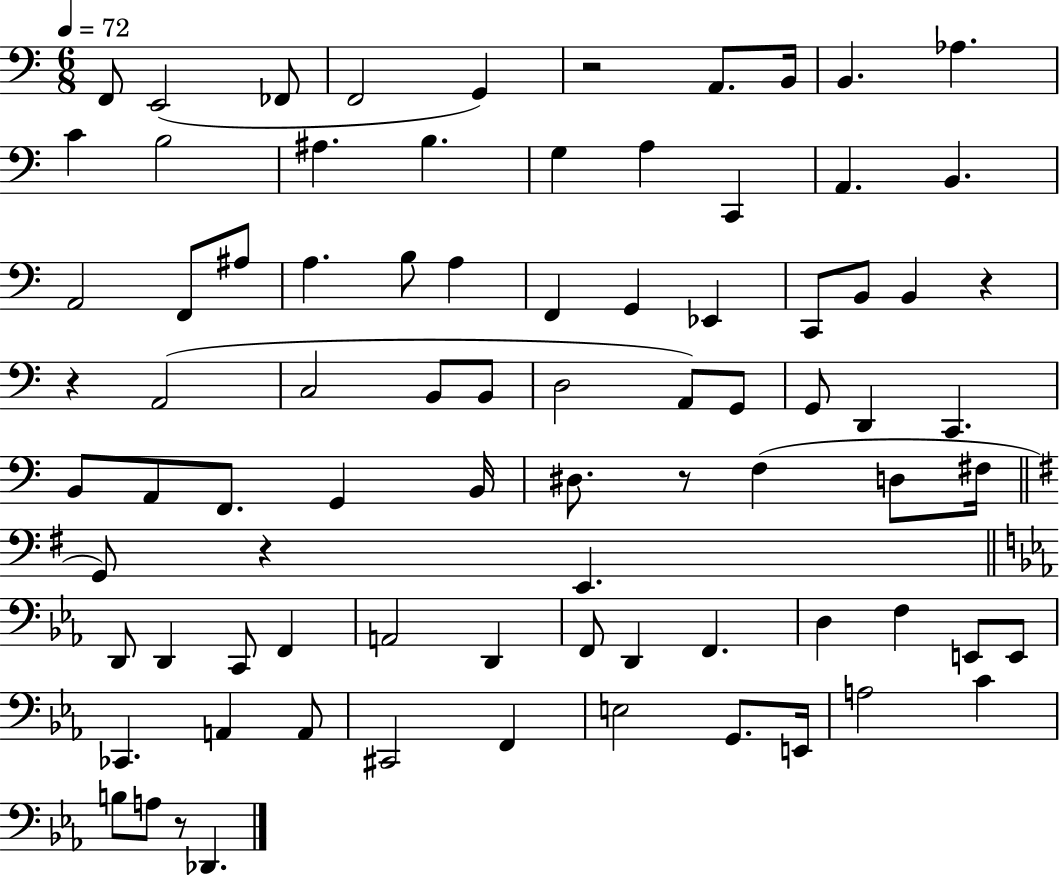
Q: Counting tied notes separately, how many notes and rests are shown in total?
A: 83